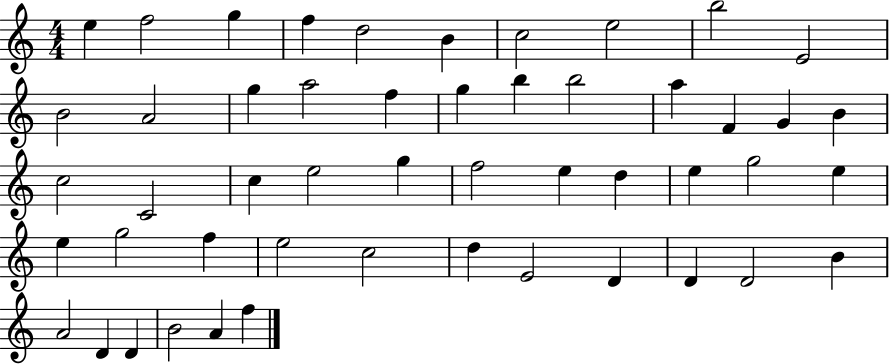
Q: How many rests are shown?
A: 0